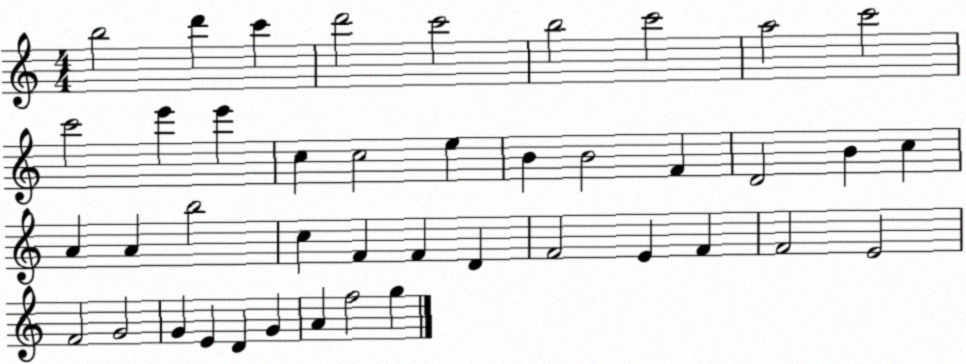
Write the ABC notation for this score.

X:1
T:
M:4/4
L:1/8
K:C
b4 d'2 c'2 | d'4 c'4 | b4 c'4 | a4 c'4 |
c'4 e'2 e'2 | c2 c4 e2 | B2 B4 F2 | D4 B2 c2 |
A2 A2 b4 | c2 F2 F2 D2 | F4 E2 F2 | F4 E4 |
F4 G4 | G2 E2 D2 G2 | A2 f4 g2 |]